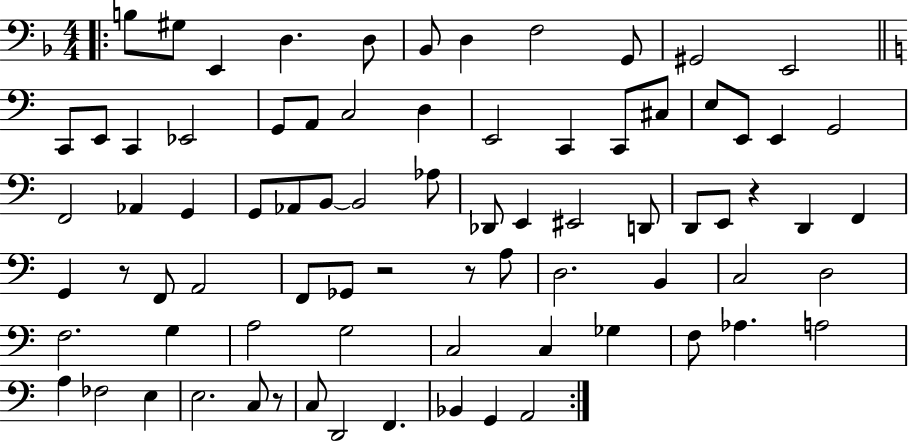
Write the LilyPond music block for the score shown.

{
  \clef bass
  \numericTimeSignature
  \time 4/4
  \key f \major
  \repeat volta 2 { \bar ".|:" b8 gis8 e,4 d4. d8 | bes,8 d4 f2 g,8 | gis,2 e,2 | \bar "||" \break \key c \major c,8 e,8 c,4 ees,2 | g,8 a,8 c2 d4 | e,2 c,4 c,8 cis8 | e8 e,8 e,4 g,2 | \break f,2 aes,4 g,4 | g,8 aes,8 b,8~ b,2 aes8 | des,8 e,4 eis,2 d,8 | d,8 e,8 r4 d,4 f,4 | \break g,4 r8 f,8 a,2 | f,8 ges,8 r2 r8 a8 | d2. b,4 | c2 d2 | \break f2. g4 | a2 g2 | c2 c4 ges4 | f8 aes4. a2 | \break a4 fes2 e4 | e2. c8 r8 | c8 d,2 f,4. | bes,4 g,4 a,2 | \break }
}